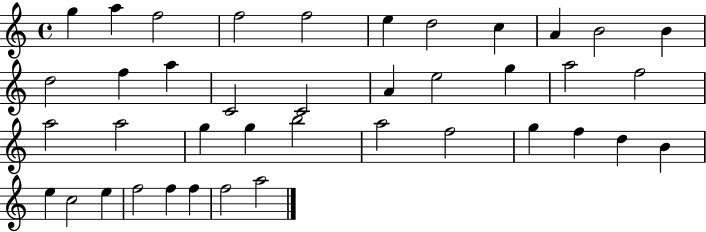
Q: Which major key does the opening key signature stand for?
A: C major